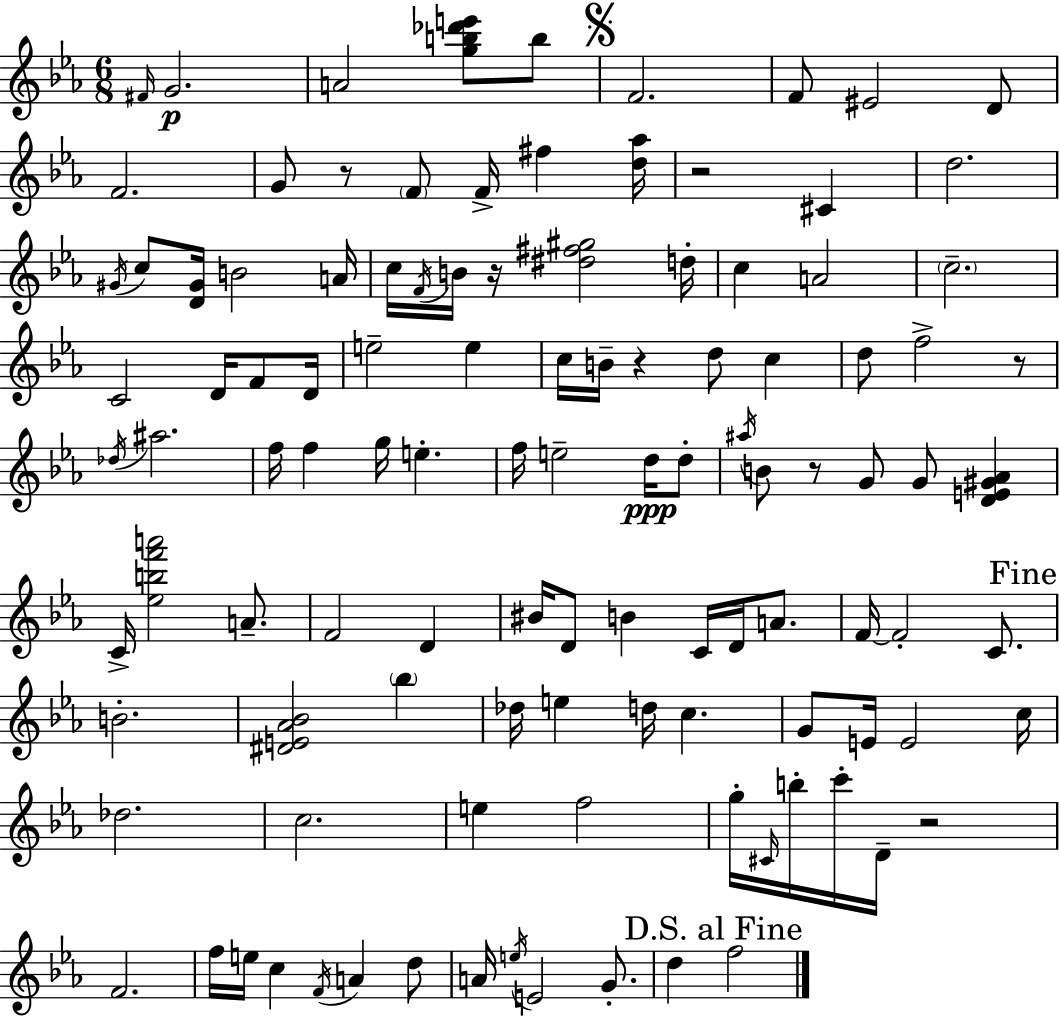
{F#4/s} G4/h. A4/h [G5,B5,Db6,E6]/e B5/e F4/h. F4/e E#4/h D4/e F4/h. G4/e R/e F4/e F4/s F#5/q [D5,Ab5]/s R/h C#4/q D5/h. {G#4/s} C5/e [D4,G#4]/s B4/h A4/s C5/s {F4/s} B4/s R/s [D#5,F#5,G#5]/h D5/s C5/q A4/h C5/h. C4/h D4/s F4/e D4/s E5/h E5/q C5/s B4/s R/q D5/e C5/q D5/e F5/h R/e {Db5/s} A#5/h. F5/s F5/q G5/s E5/q. F5/s E5/h D5/s D5/e {A#5/s} B4/e R/e G4/e G4/e [D4,E4,G#4,Ab4]/q C4/s [Eb5,B5,F6,A6]/h A4/e. F4/h D4/q B#4/s D4/e B4/q C4/s D4/s A4/e. F4/s F4/h C4/e. B4/h. [D#4,E4,Ab4,Bb4]/h Bb5/q Db5/s E5/q D5/s C5/q. G4/e E4/s E4/h C5/s Db5/h. C5/h. E5/q F5/h G5/s {C#4/s} B5/s C6/s D4/s R/h F4/h. F5/s E5/s C5/q {F4/s} A4/q D5/e A4/s {E5/s} E4/h G4/e. D5/q F5/h